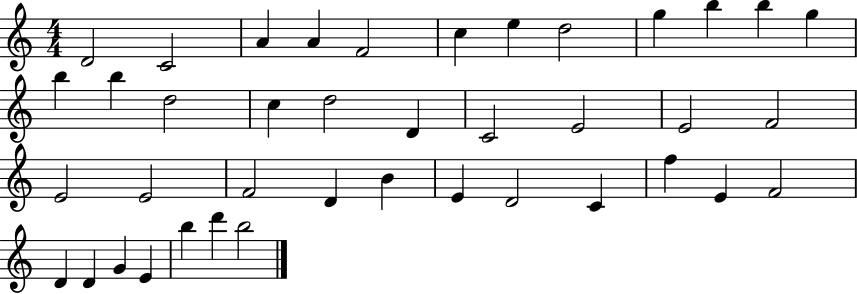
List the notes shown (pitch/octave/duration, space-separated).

D4/h C4/h A4/q A4/q F4/h C5/q E5/q D5/h G5/q B5/q B5/q G5/q B5/q B5/q D5/h C5/q D5/h D4/q C4/h E4/h E4/h F4/h E4/h E4/h F4/h D4/q B4/q E4/q D4/h C4/q F5/q E4/q F4/h D4/q D4/q G4/q E4/q B5/q D6/q B5/h